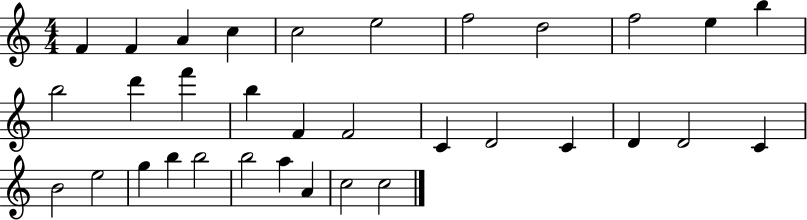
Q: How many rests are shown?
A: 0